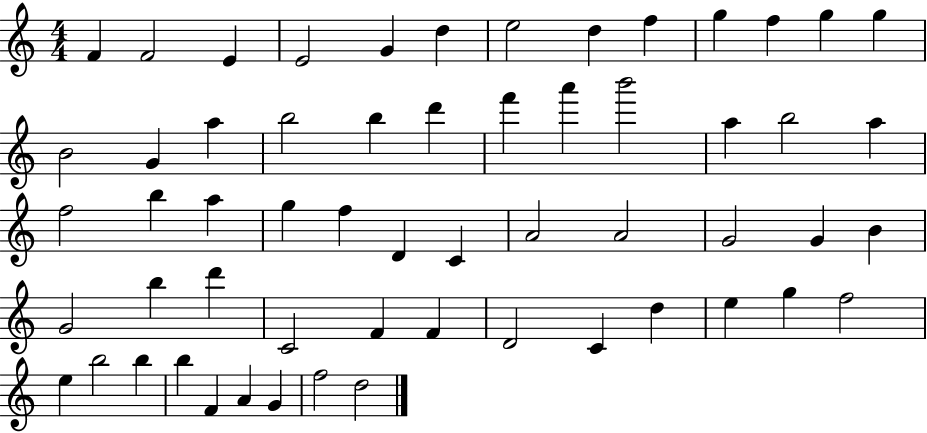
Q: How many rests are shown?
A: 0